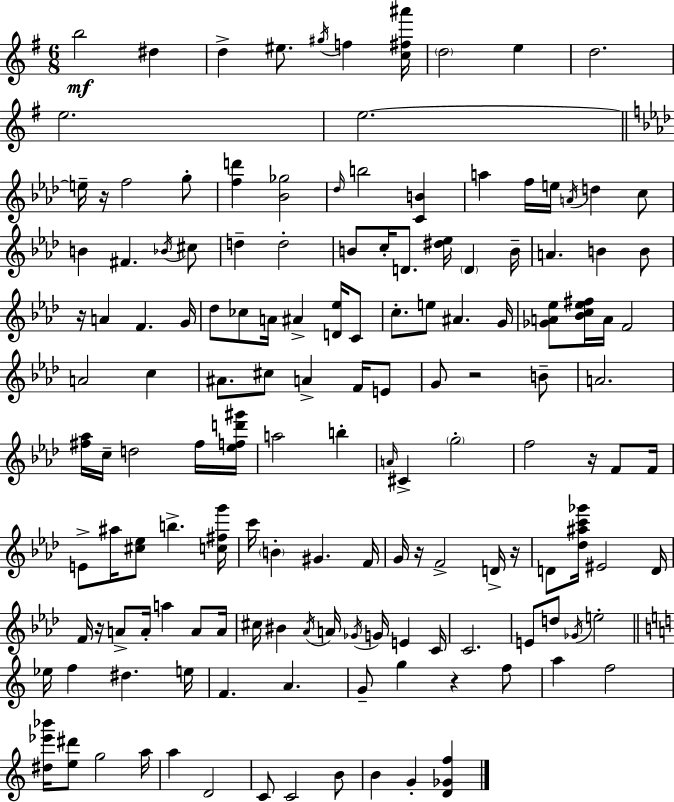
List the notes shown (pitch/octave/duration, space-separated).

B5/h D#5/q D5/q E#5/e. {G#5/s} F5/q [C5,F#5,A#6]/s D5/h E5/q D5/h. E5/h. E5/h. E5/s R/s F5/h G5/e [F5,D6]/q [Bb4,Gb5]/h {Db5/s} B5/h [C4,B4]/q A5/q F5/s E5/s {A4/s} D5/q C5/e B4/q F#4/q. {Bb4/s} C#5/e D5/q D5/h B4/e C5/s D4/e. [D#5,Eb5]/s D4/q B4/s A4/q. B4/q B4/e R/s A4/q F4/q. G4/s Db5/e Cb5/e A4/s A#4/q [D4,Eb5]/s C4/e C5/e. E5/e A#4/q. G4/s [Gb4,A4,Eb5]/e [Bb4,C5,Eb5,F#5]/s A4/s F4/h A4/h C5/q A#4/e. C#5/e A4/q F4/s E4/e G4/e R/h B4/e A4/h. [F#5,Ab5]/s C5/s D5/h F#5/s [Eb5,F5,D6,G#6]/s A5/h B5/q {A4/s} C#4/q G5/h F5/h R/s F4/e F4/s E4/e A#5/s [C#5,Eb5]/e B5/q. [C5,F#5,G6]/s C6/s B4/q G#4/q. F4/s G4/s R/s F4/h D4/s R/s D4/e [Db5,A#5,C6,Gb6]/s E#4/h D4/s F4/s R/s A4/e A4/s A5/q A4/e A4/s C#5/s B#4/q {Ab4/s} A4/s {Gb4/s} G4/s E4/q C4/s C4/h. E4/e D5/e {Gb4/s} E5/h Eb5/s F5/q D#5/q. E5/s F4/q. A4/q. G4/e G5/q R/q F5/e A5/q F5/h [D#5,Eb6,Bb6]/s [E5,D#6]/e G5/h A5/s A5/q D4/h C4/e C4/h B4/e B4/q G4/q [D4,Gb4,F5]/q